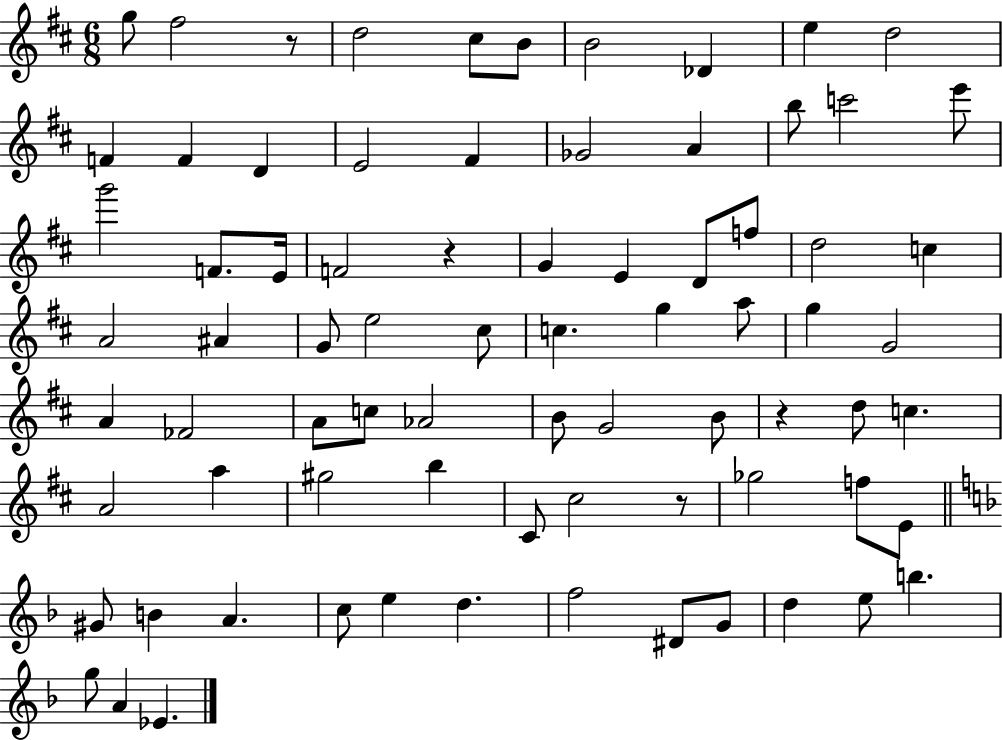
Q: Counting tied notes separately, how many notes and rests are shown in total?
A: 77